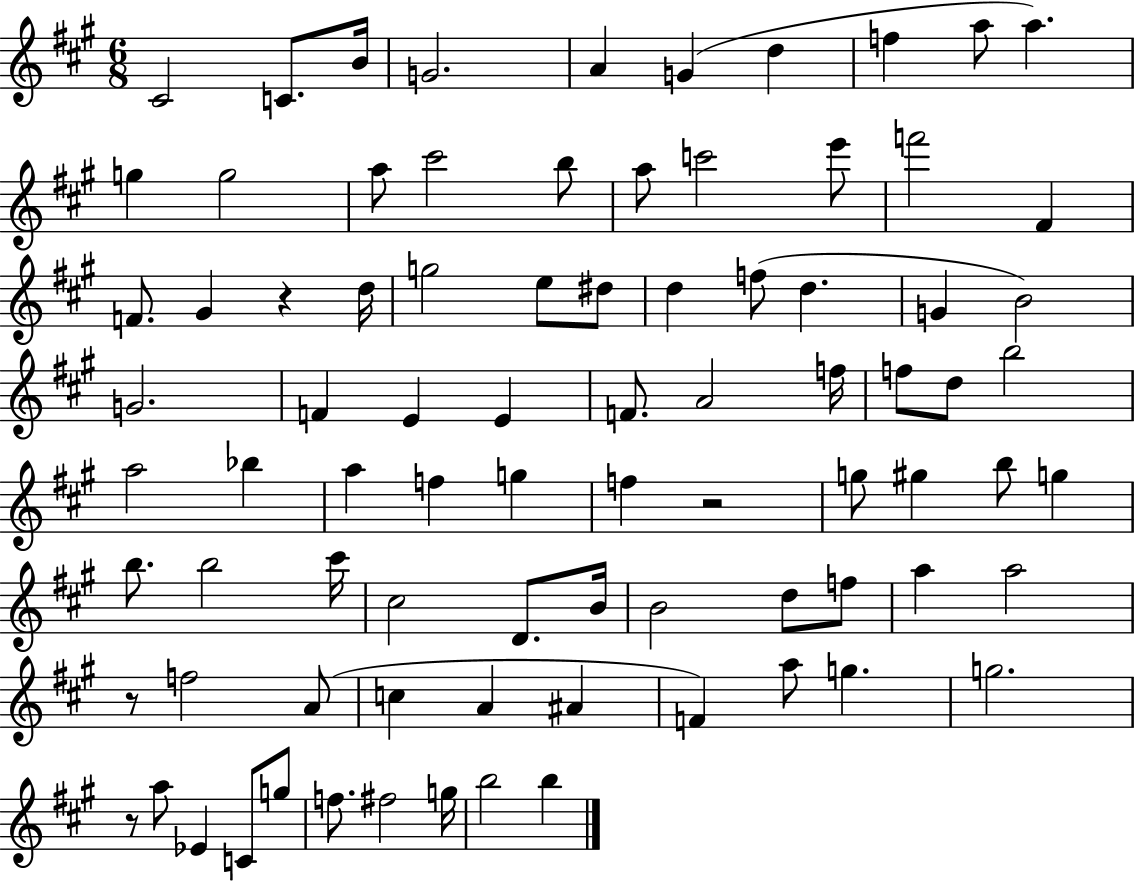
C#4/h C4/e. B4/s G4/h. A4/q G4/q D5/q F5/q A5/e A5/q. G5/q G5/h A5/e C#6/h B5/e A5/e C6/h E6/e F6/h F#4/q F4/e. G#4/q R/q D5/s G5/h E5/e D#5/e D5/q F5/e D5/q. G4/q B4/h G4/h. F4/q E4/q E4/q F4/e. A4/h F5/s F5/e D5/e B5/h A5/h Bb5/q A5/q F5/q G5/q F5/q R/h G5/e G#5/q B5/e G5/q B5/e. B5/h C#6/s C#5/h D4/e. B4/s B4/h D5/e F5/e A5/q A5/h R/e F5/h A4/e C5/q A4/q A#4/q F4/q A5/e G5/q. G5/h. R/e A5/e Eb4/q C4/e G5/e F5/e. F#5/h G5/s B5/h B5/q